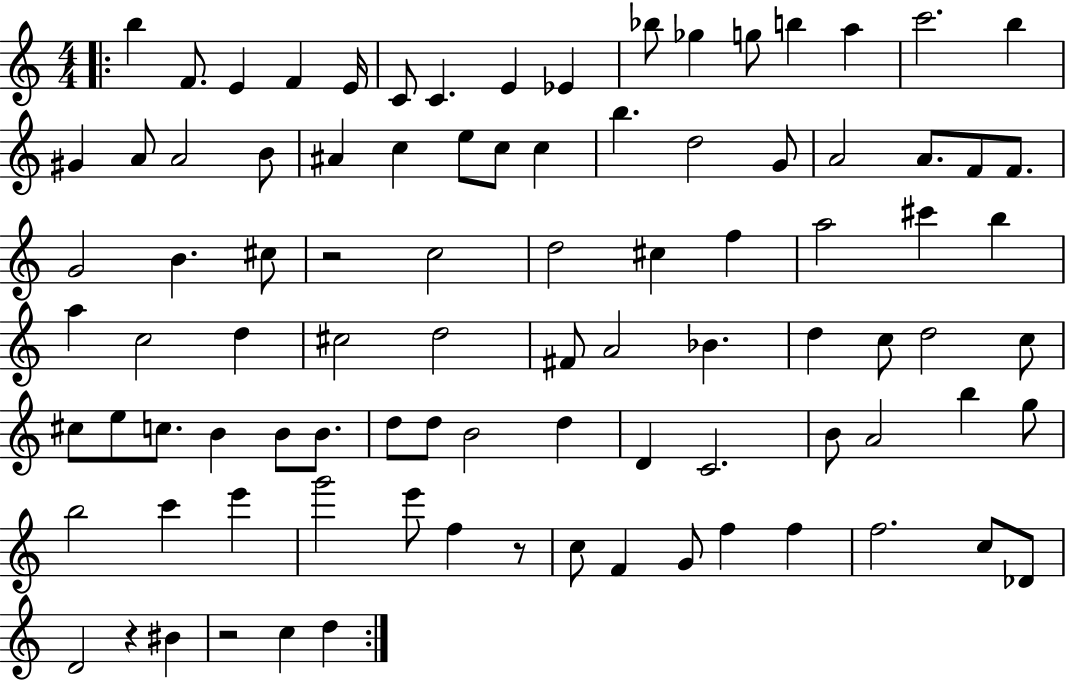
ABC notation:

X:1
T:
M:4/4
L:1/8
K:C
|: b2 F3/2 E2 F2 E/2 | C C3 E2 _E2 | _b _g2 =g =b2 a2 | c'6 b2 |
^G2 A A4 B | ^A2 c2 e c c2 | b3 d4 G | A4 A3/2 F F3/2 |
G4 B3 ^c | z4 c4 | d4 ^c2 f2 | a4 ^c'2 b2 |
a2 c4 d2 | ^c4 d4 | ^F A4 _B3 | d2 c d4 c |
^c e =c3/2 B2 B B3/2 | d d B4 d2 | D2 C6 | B A4 b2 g |
b4 c'2 e'2 | g'4 e' f2 z | c F2 G f2 f2 | f6 c _D |
D4 z2 ^B2 | z4 c2 d2 :|